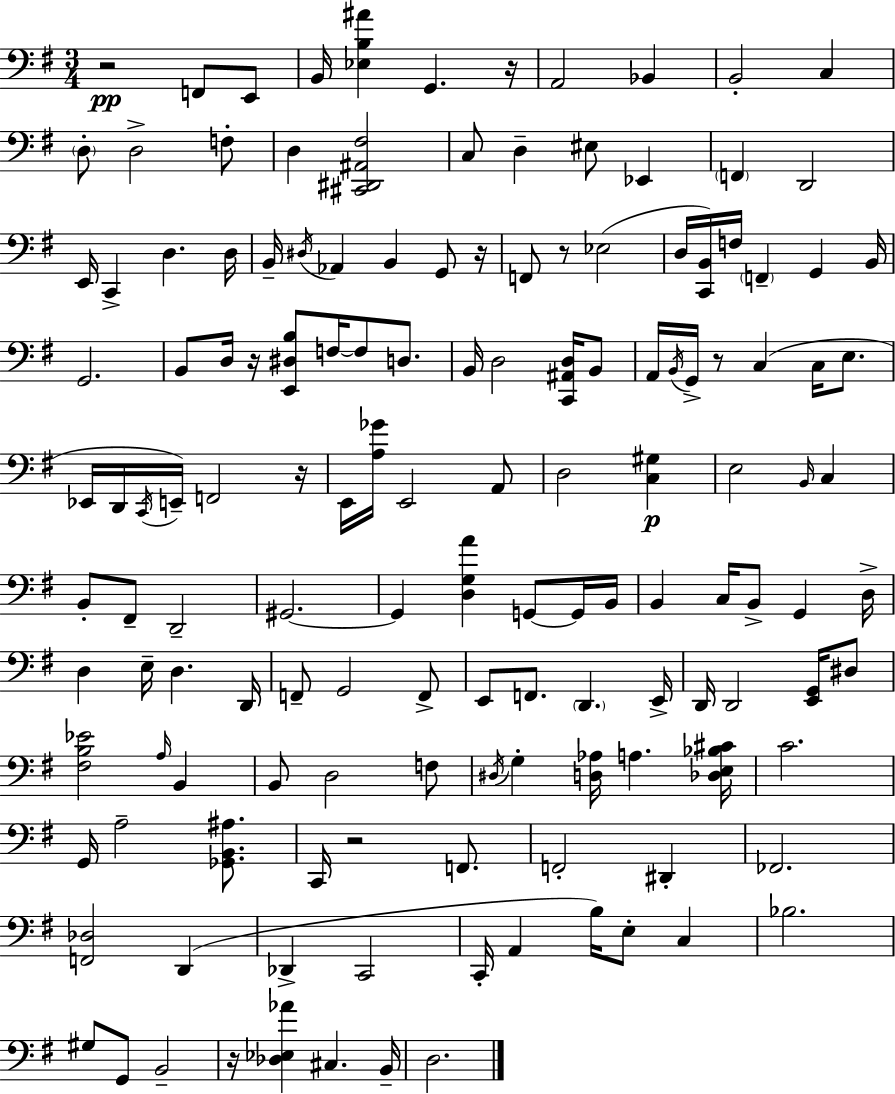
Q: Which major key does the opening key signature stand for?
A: G major